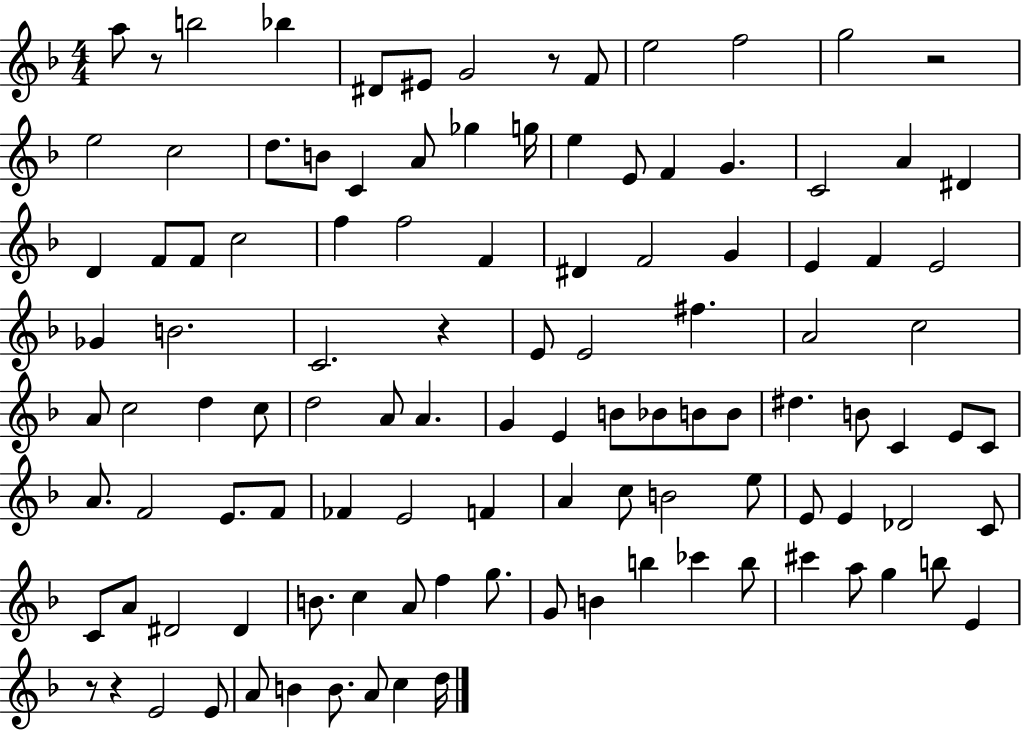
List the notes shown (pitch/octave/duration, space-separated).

A5/e R/e B5/h Bb5/q D#4/e E#4/e G4/h R/e F4/e E5/h F5/h G5/h R/h E5/h C5/h D5/e. B4/e C4/q A4/e Gb5/q G5/s E5/q E4/e F4/q G4/q. C4/h A4/q D#4/q D4/q F4/e F4/e C5/h F5/q F5/h F4/q D#4/q F4/h G4/q E4/q F4/q E4/h Gb4/q B4/h. C4/h. R/q E4/e E4/h F#5/q. A4/h C5/h A4/e C5/h D5/q C5/e D5/h A4/e A4/q. G4/q E4/q B4/e Bb4/e B4/e B4/e D#5/q. B4/e C4/q E4/e C4/e A4/e. F4/h E4/e. F4/e Fb4/q E4/h F4/q A4/q C5/e B4/h E5/e E4/e E4/q Db4/h C4/e C4/e A4/e D#4/h D#4/q B4/e. C5/q A4/e F5/q G5/e. G4/e B4/q B5/q Cb6/q B5/e C#6/q A5/e G5/q B5/e E4/q R/e R/q E4/h E4/e A4/e B4/q B4/e. A4/e C5/q D5/s